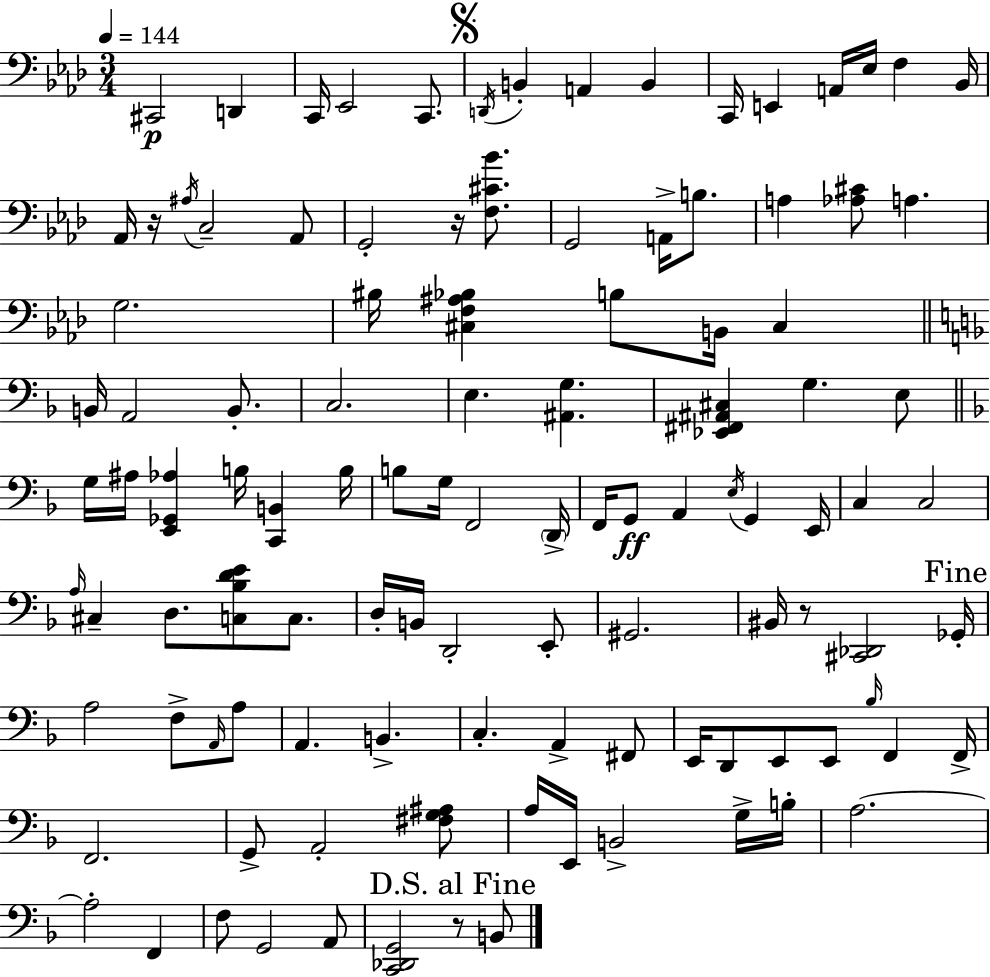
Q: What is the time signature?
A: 3/4